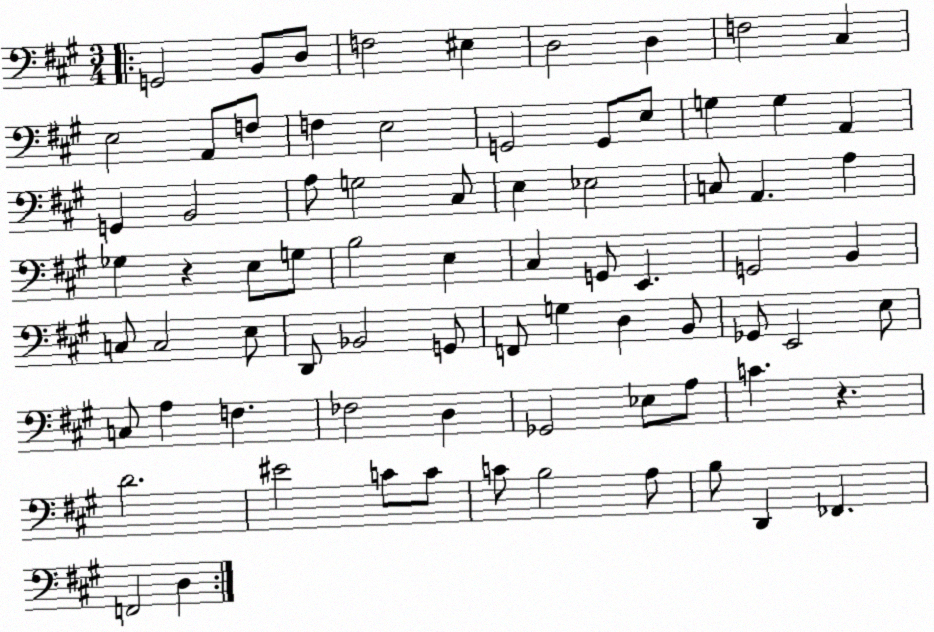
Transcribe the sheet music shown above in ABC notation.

X:1
T:
M:3/4
L:1/8
K:A clef=bass
|: =G,,4 B,, D, | =F,4 ^E,2 | D,4 D,2 | =F,4 C,2 |
E,4 A,, =F, | =F,2 E,4 | =G,,4 =G,, E, | =G,2 =G,2 A,,2 |
=G,,2 B,,4 | A, =G,4 C, | E,2 _E,4 | =C, A,,3 A,2 |
_G,2 z2 E, =G, | B,4 E,2 | C,2 =G,, E,,3 | =G,,4 B,,2 |
=C, =C,4 E, | D,, _B,,4 =G,, | =F,, =G,2 D,2 B,, | _G,, E,,4 E, |
=C, A,2 =F,3 | _F,4 D,2 | _G,,4 _E, A, | =C3 z3 |
D6 | ^E4 =C =C | =C B,4 A, | B, D,,2 _F,,3 |
=F,,4 D,2 :|